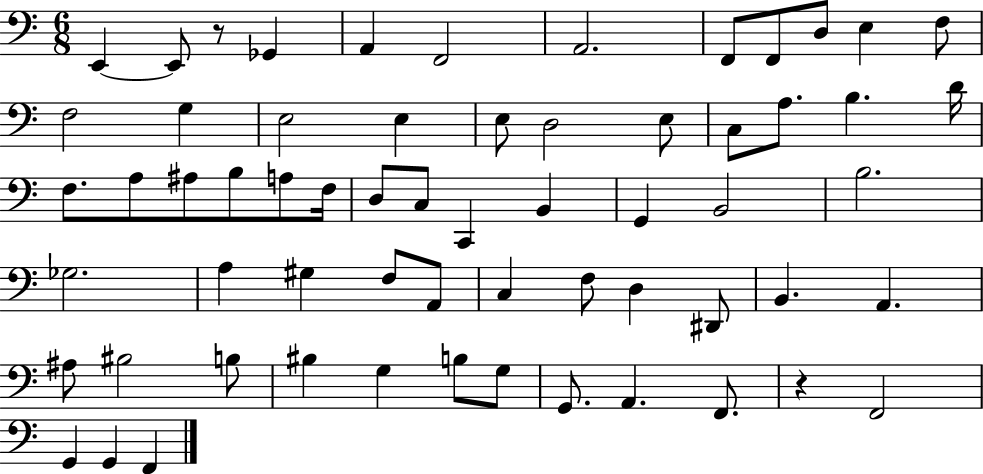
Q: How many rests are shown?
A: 2